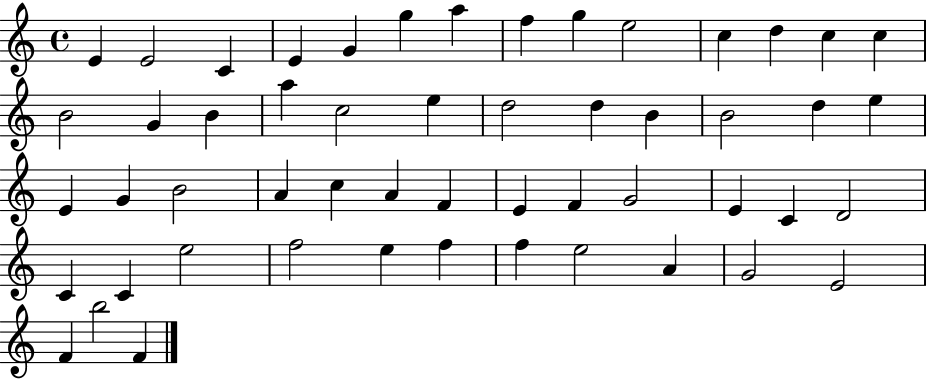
X:1
T:
M:C
L:1/8
K:C
E2 E4 C2 | E2 G2 g2 a2 | f2 g2 e4 | c2 d2 c2 c2 |
B4 G2 B2 | a2 c4 e2 | d4 d2 B2 | B4 d2 e2 |
E2 G2 B4 | A2 c2 A2 F2 | E2 F2 G4 | E2 C2 D4 |
C2 C2 e4 | f4 e2 f2 | f2 e4 A2 | G4 E4 |
F2 b4 F2 |]